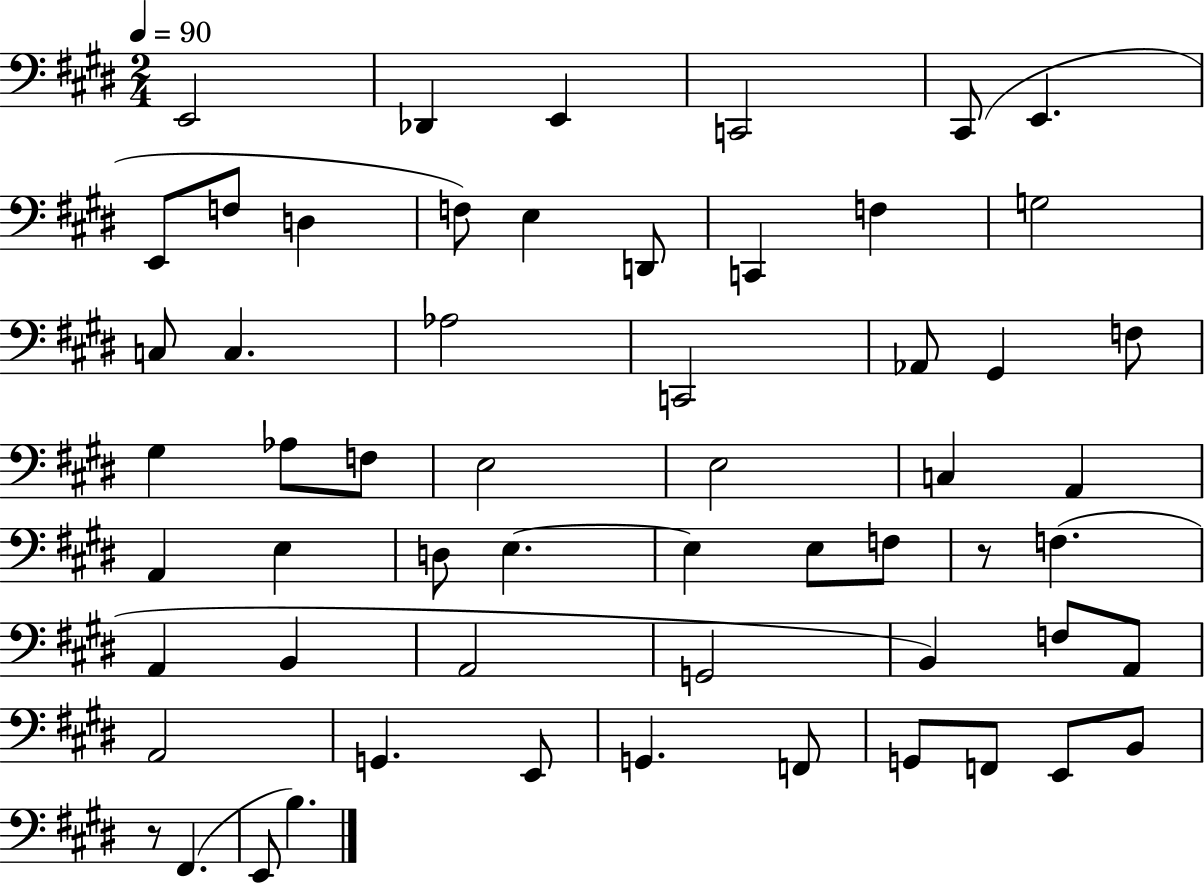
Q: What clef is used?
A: bass